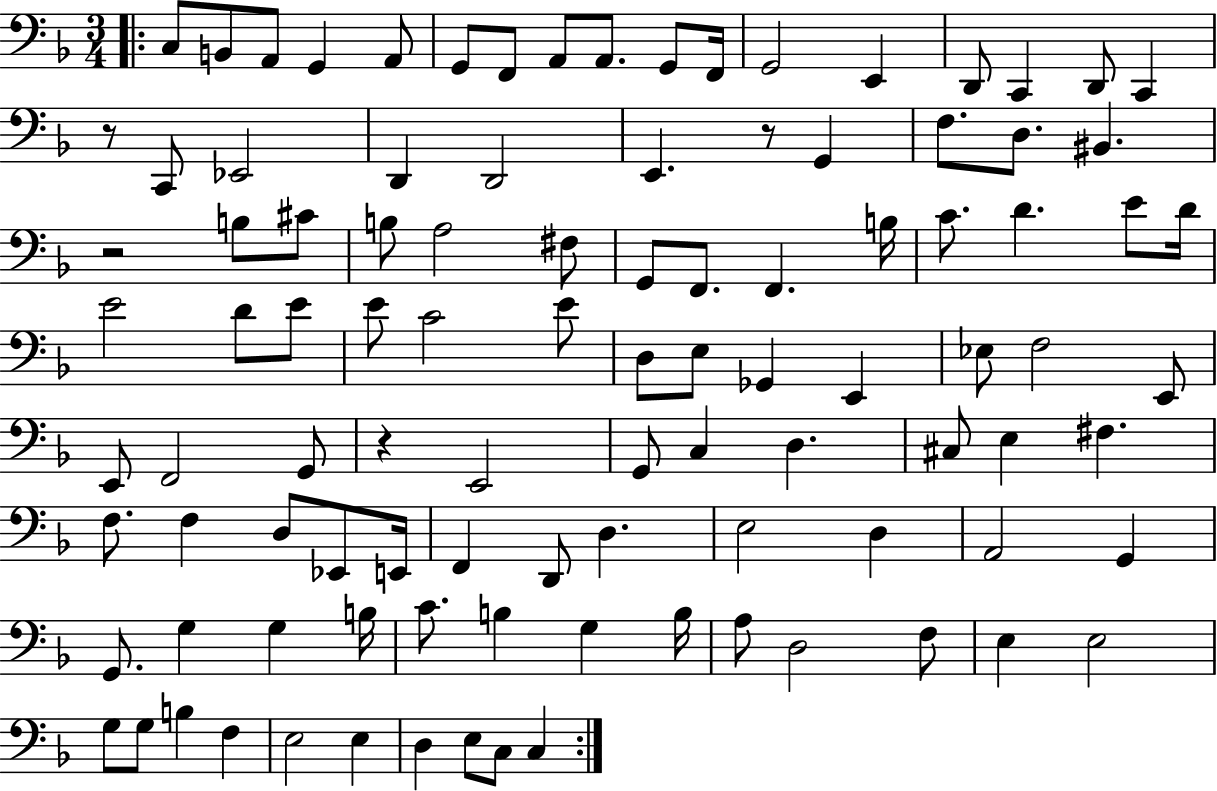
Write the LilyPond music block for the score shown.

{
  \clef bass
  \numericTimeSignature
  \time 3/4
  \key f \major
  \repeat volta 2 { \bar ".|:" c8 b,8 a,8 g,4 a,8 | g,8 f,8 a,8 a,8. g,8 f,16 | g,2 e,4 | d,8 c,4 d,8 c,4 | \break r8 c,8 ees,2 | d,4 d,2 | e,4. r8 g,4 | f8. d8. bis,4. | \break r2 b8 cis'8 | b8 a2 fis8 | g,8 f,8. f,4. b16 | c'8. d'4. e'8 d'16 | \break e'2 d'8 e'8 | e'8 c'2 e'8 | d8 e8 ges,4 e,4 | ees8 f2 e,8 | \break e,8 f,2 g,8 | r4 e,2 | g,8 c4 d4. | cis8 e4 fis4. | \break f8. f4 d8 ees,8 e,16 | f,4 d,8 d4. | e2 d4 | a,2 g,4 | \break g,8. g4 g4 b16 | c'8. b4 g4 b16 | a8 d2 f8 | e4 e2 | \break g8 g8 b4 f4 | e2 e4 | d4 e8 c8 c4 | }
}